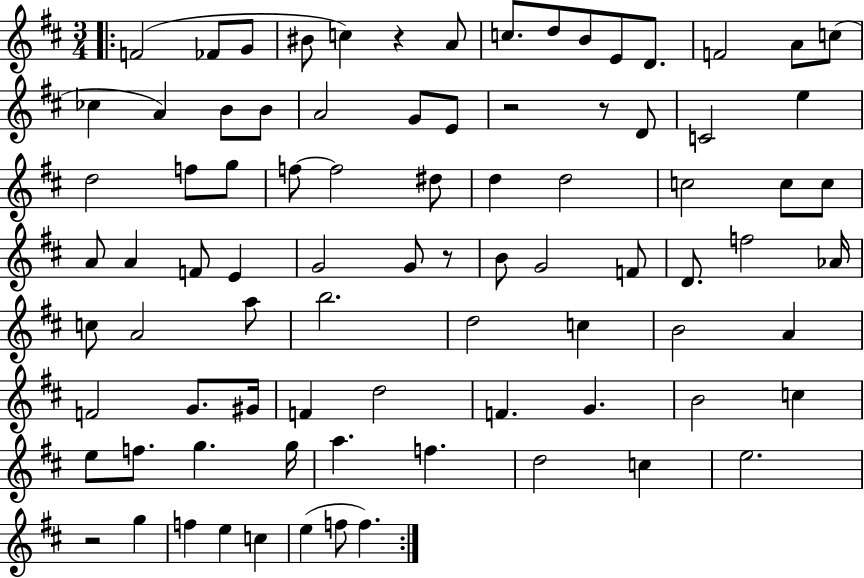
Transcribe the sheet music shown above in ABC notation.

X:1
T:
M:3/4
L:1/8
K:D
|: (=F4 _F G | ^B =c2) z2 A | =c3/2 d B E D3/2 | =F4 A (=c |
_c2 A2) B B | A4 G E | z4 z D | =C4 e2 |
d4 =f g | =f- =f4 ^d | d2 d4 | =c4 =c =c |
A A2 =F E2 | G4 G z | B G4 =F | D3/2 =f4 _A/2 |
=c A4 a | b6 | d4 =c2 | B4 A2 |
=F4 G3/2 ^G/2 | =F2 d4 | =F3 G3 | B4 =c2 |
e =f3/2 g3 g/2 | a3 =f3 | d4 =c2 | e6 |
z4 g2 | =f2 e2 =c2 | (e2 =f =f3) :|